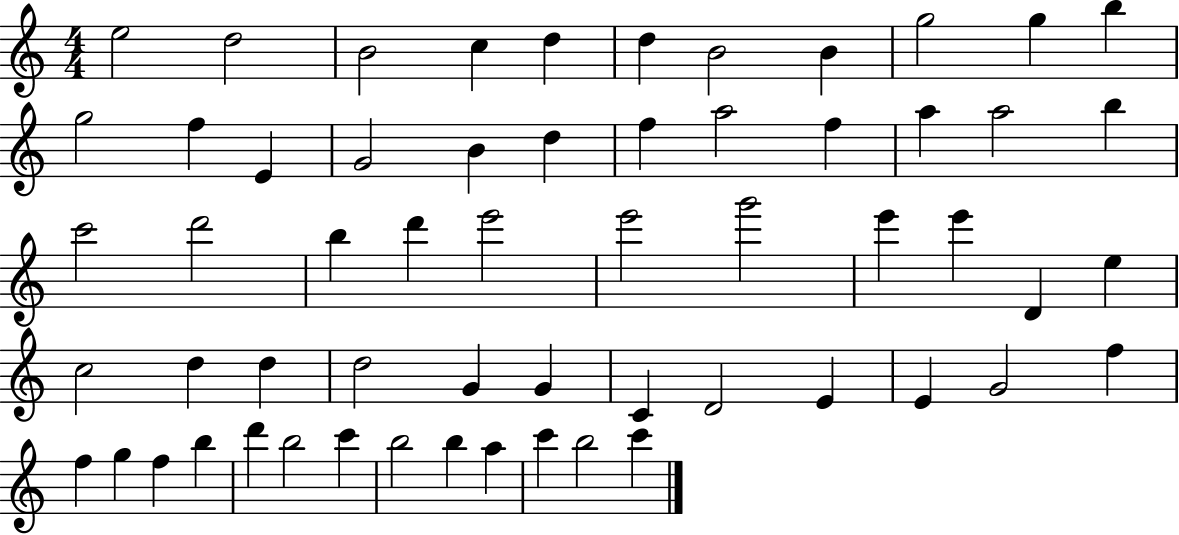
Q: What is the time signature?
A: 4/4